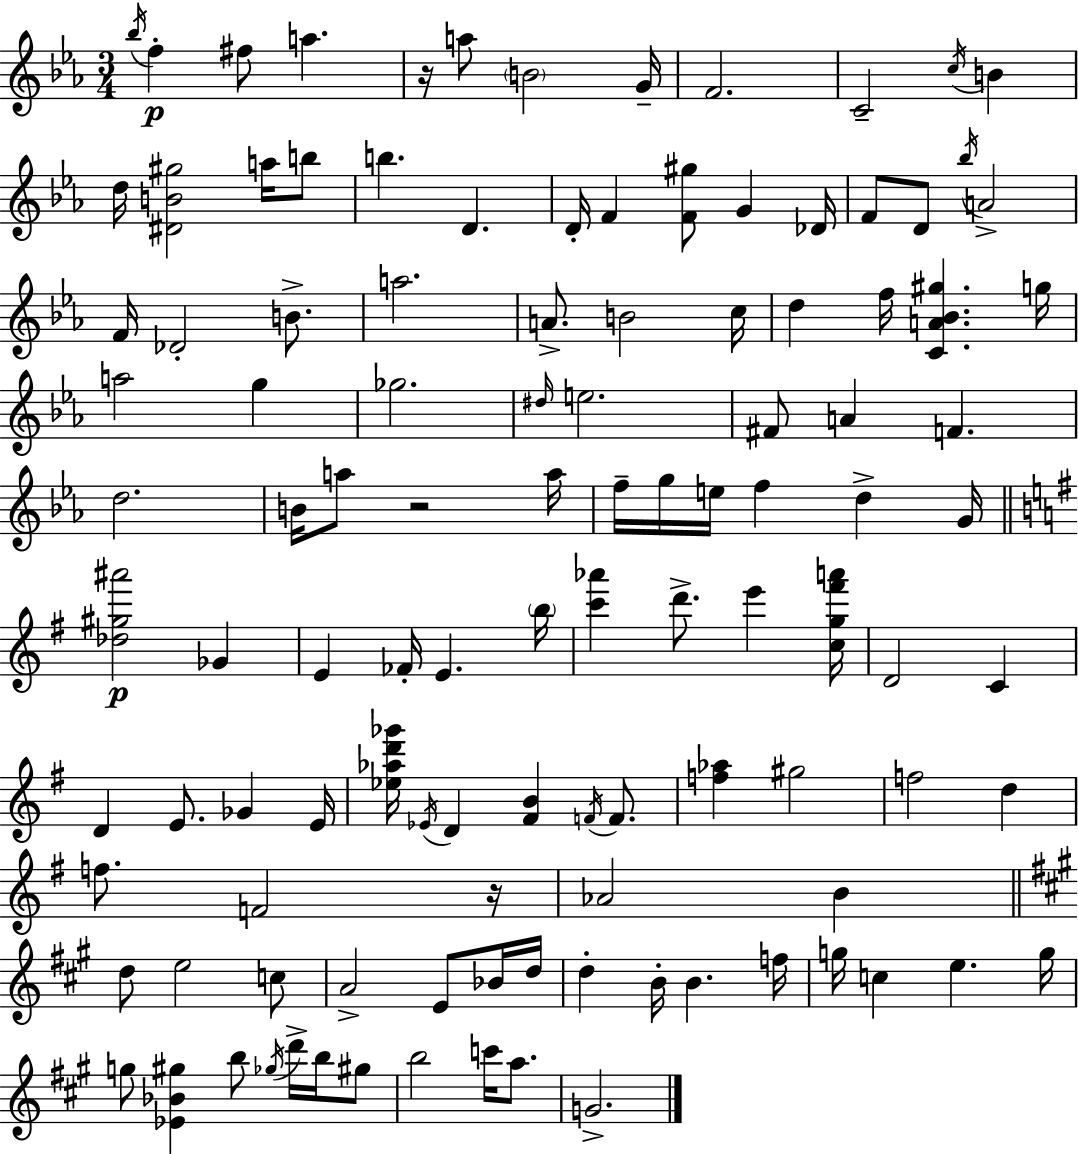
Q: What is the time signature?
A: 3/4